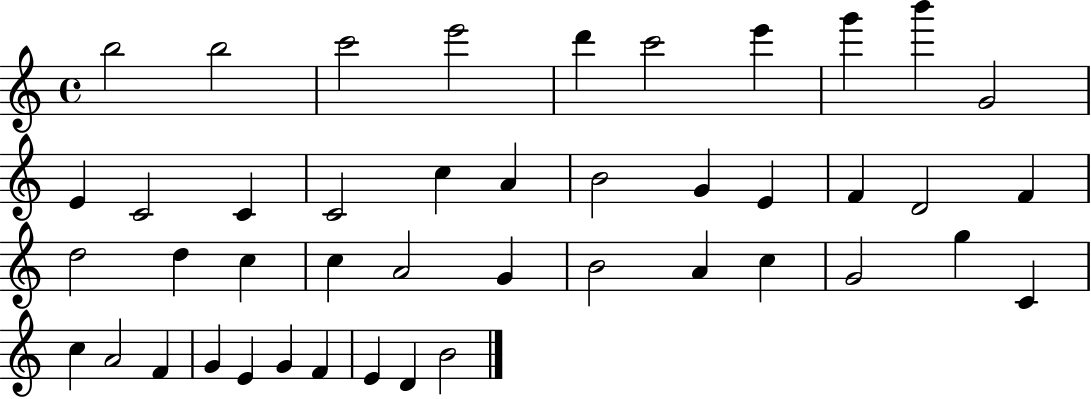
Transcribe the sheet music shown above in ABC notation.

X:1
T:
M:C
L:1/8
K:C
b4 b4 | c'4 e'4 | d'2 c'4 e'2 | g'2 b'2 G4 |
E2 C4 C2 | C4 c2 A2 | B4 G2 E2 | F2 D4 F2 |
d4 d2 c2 | c2 A4 G2 | B4 A2 c2 | G4 g2 C2 |
c2 A4 F2 | G2 E2 G2 F2 | E2 D2 B4 |]